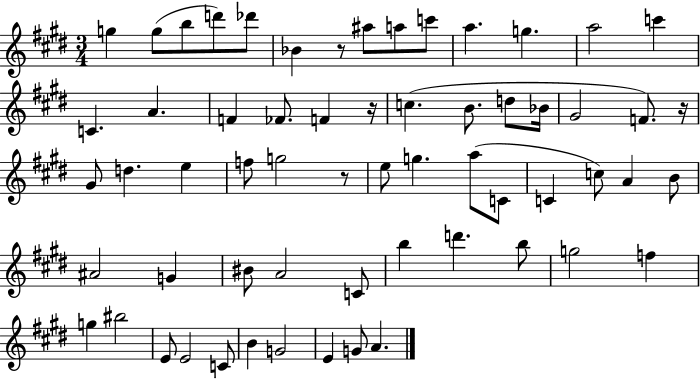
X:1
T:
M:3/4
L:1/8
K:E
=g2 (=g b =d') _d' | _B2 z ^a =a =c' | a3 =g3 | a4 =c'2 |
=C3 A3 | =F2 _F3/2 =F2 z/2 | (=c3 B3/2 =d _B/2 | G4 =F3/2) z/2 |
G =d3 e2 | =f =g4 z | e =g3 (a =C | =C2 =c) A2 B |
^A4 =G2 | ^B A4 =C | b2 =d'3 b | =g4 =f2 |
=g2 ^b4 | E E4 =C | B2 =G4 | E2 =G A3 |]